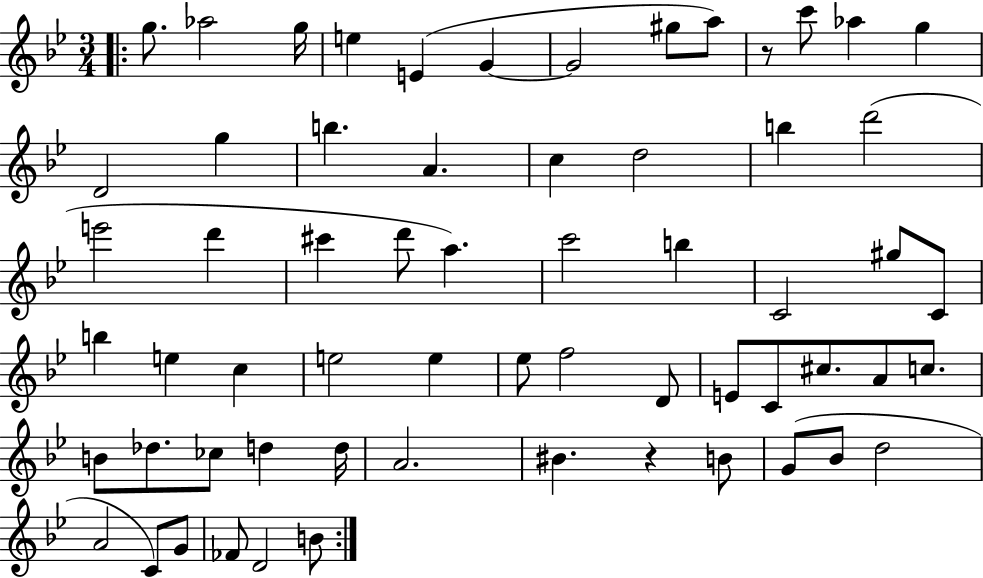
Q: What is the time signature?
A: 3/4